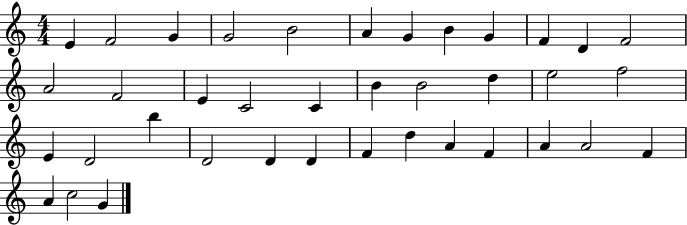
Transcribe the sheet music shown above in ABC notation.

X:1
T:
M:4/4
L:1/8
K:C
E2 F4 G2 | G4 B4 | A2 G2 B2 G2 | F2 D2 F4 |
A4 F4 | E2 C4 C2 | B2 B4 d2 | e4 f4 |
E2 D4 b2 | D4 D2 D2 | F2 d2 A2 F2 | A2 A4 F2 |
A2 c4 G2 |]